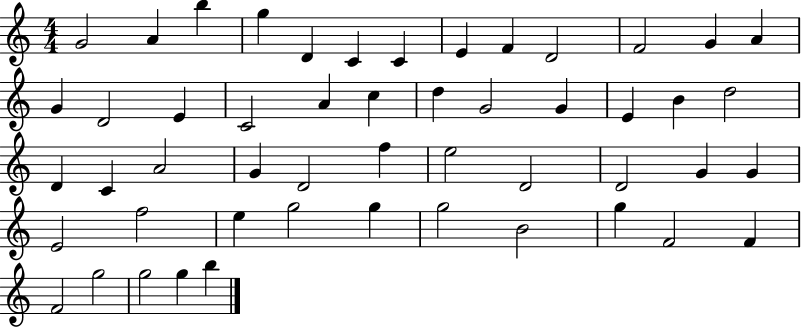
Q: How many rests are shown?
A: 0